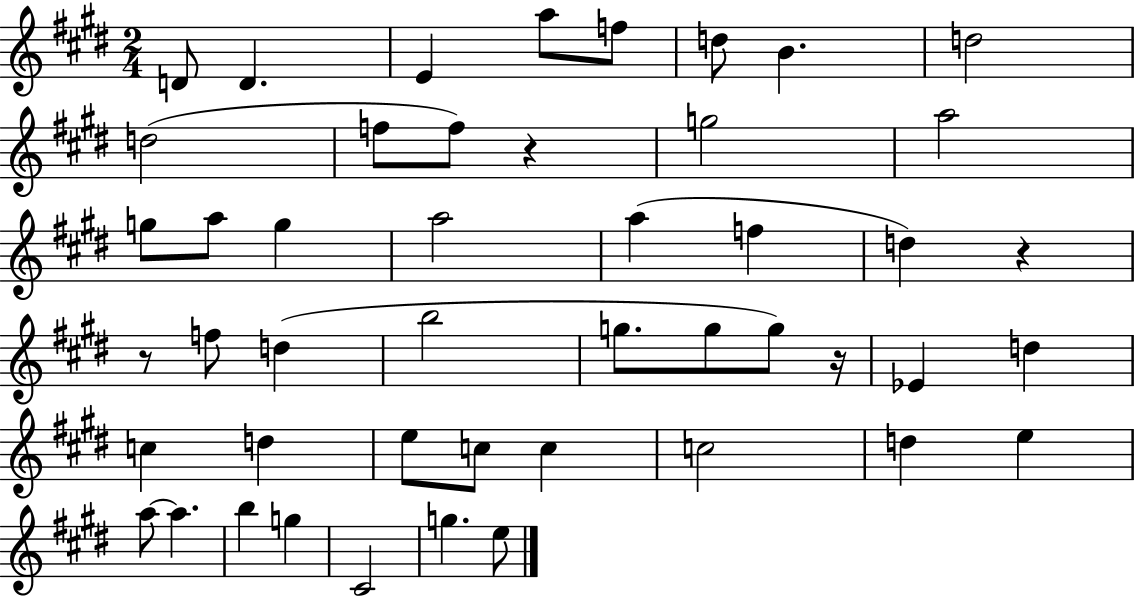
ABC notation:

X:1
T:
M:2/4
L:1/8
K:E
=D =D3 | E2 a =f | =d B3 | =d4 |
(=d4 | =f =f) z2 | =g4 | a4 |
=g a =g2 | a4 | (a2 =f2 | =d2) z2 |
z =f (=d2 | b4 | =g3/2 =g =g) z/2 | _E2 =d2 |
=c2 =d2 | e =c =c2 | =c4 | =d2 e2 |
a- a3 | b2 =g2 | C4 | =g3 e |]